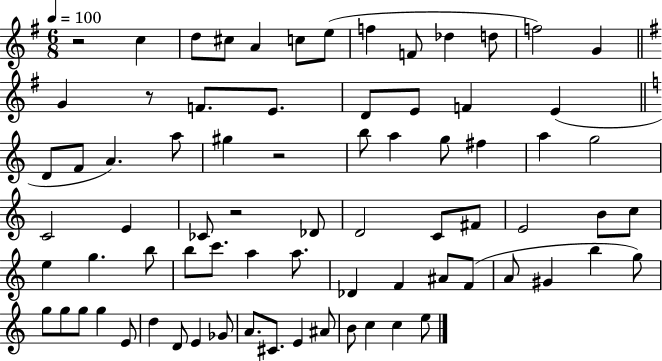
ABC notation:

X:1
T:
M:6/8
L:1/8
Q:1/4=100
K:G
z4 c2 | d ^c A2 =c (e | =f2 =F _d2 =d | =f4) G2 ||
K:G
G2 z =F3/2 E3/2 | D E =F2 (E2 ||
K:C
D F A3) a | ^g2 z4 | b a2 g ^f2 | a2 g4 |
C4 E2 | _C z4 _D | D4 C ^F | E4 B c |
e2 g3 b | b c'3/2 a2 a3/2 | _D2 F2 ^A (F | A ^G2 b2 =g) |
g g g g2 E | d2 D E2 _G | A3/2 ^C3/2 E2 ^A | B c2 c2 e |]